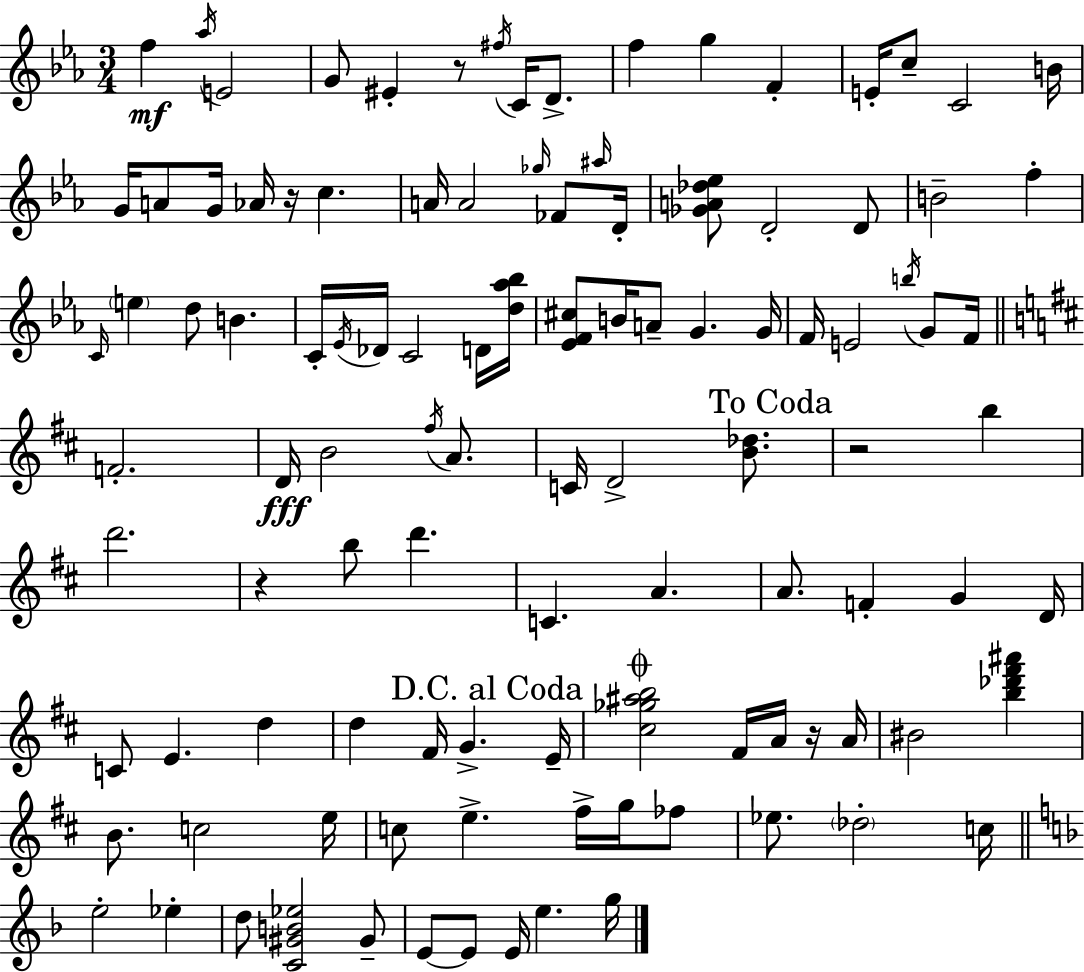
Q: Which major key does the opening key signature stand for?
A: Eb major